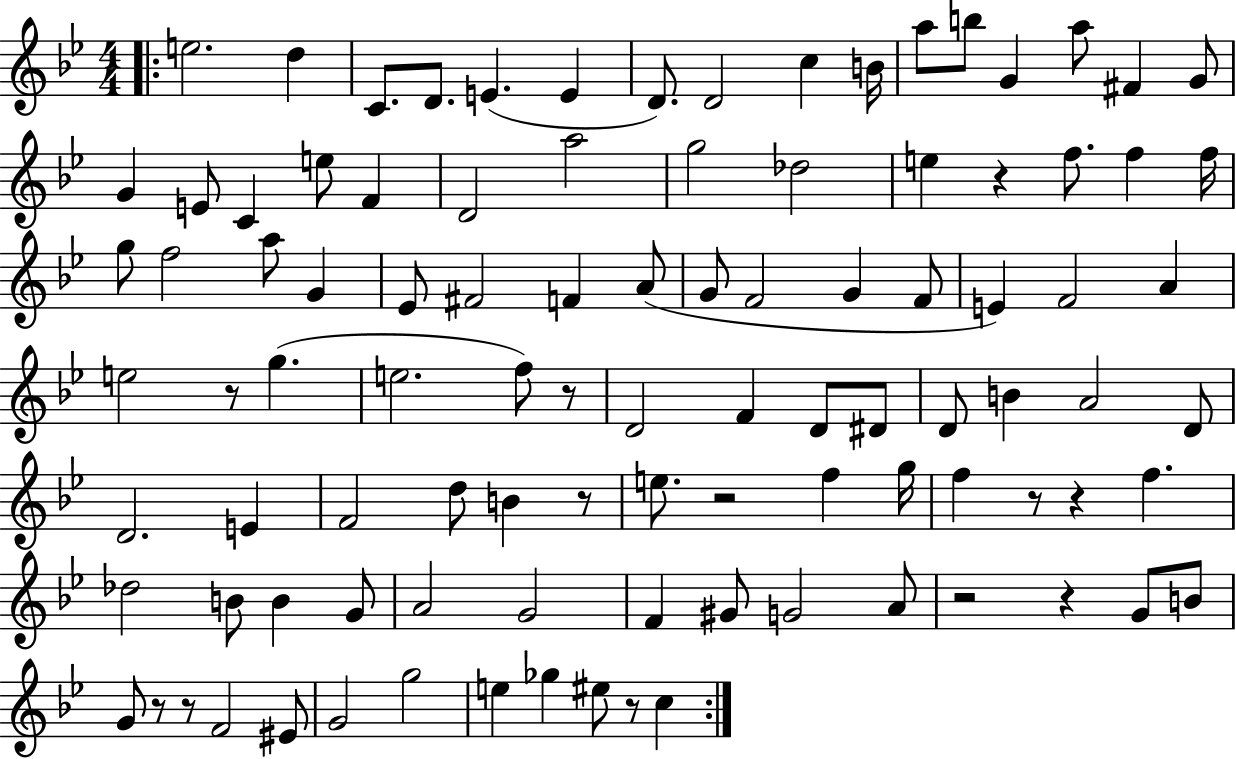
X:1
T:
M:4/4
L:1/8
K:Bb
|: =e6 d2 | C3/2 D3/2 (=E3 =E2 | D3/2) D4 c2 =B/2 | a =b G2 a ^F2 G |
G2 =E C2 =e F2 | D4 a4 | g4 _d4 | =e2 z2 f3/2 f2 f/2 |
g f4 a G2 | E ^F4 =F2 (A | G F4 G2 F | =E2) F4 A2 |
=e4 z (g3 | =e6 f) z | D4 F2 D ^D | D =B2 A4 D |
D6 =E2 | F4 d =B2 z | =e3/2 z4 f2 g/2 | f2 z z2 f3 |
_d4 =B =B2 G | A4 G4 | F2 ^G =G4 A | z4 z2 G =B |
G z z F4 ^E | G4 g4 | =e2 _g2 ^e z c2 :|